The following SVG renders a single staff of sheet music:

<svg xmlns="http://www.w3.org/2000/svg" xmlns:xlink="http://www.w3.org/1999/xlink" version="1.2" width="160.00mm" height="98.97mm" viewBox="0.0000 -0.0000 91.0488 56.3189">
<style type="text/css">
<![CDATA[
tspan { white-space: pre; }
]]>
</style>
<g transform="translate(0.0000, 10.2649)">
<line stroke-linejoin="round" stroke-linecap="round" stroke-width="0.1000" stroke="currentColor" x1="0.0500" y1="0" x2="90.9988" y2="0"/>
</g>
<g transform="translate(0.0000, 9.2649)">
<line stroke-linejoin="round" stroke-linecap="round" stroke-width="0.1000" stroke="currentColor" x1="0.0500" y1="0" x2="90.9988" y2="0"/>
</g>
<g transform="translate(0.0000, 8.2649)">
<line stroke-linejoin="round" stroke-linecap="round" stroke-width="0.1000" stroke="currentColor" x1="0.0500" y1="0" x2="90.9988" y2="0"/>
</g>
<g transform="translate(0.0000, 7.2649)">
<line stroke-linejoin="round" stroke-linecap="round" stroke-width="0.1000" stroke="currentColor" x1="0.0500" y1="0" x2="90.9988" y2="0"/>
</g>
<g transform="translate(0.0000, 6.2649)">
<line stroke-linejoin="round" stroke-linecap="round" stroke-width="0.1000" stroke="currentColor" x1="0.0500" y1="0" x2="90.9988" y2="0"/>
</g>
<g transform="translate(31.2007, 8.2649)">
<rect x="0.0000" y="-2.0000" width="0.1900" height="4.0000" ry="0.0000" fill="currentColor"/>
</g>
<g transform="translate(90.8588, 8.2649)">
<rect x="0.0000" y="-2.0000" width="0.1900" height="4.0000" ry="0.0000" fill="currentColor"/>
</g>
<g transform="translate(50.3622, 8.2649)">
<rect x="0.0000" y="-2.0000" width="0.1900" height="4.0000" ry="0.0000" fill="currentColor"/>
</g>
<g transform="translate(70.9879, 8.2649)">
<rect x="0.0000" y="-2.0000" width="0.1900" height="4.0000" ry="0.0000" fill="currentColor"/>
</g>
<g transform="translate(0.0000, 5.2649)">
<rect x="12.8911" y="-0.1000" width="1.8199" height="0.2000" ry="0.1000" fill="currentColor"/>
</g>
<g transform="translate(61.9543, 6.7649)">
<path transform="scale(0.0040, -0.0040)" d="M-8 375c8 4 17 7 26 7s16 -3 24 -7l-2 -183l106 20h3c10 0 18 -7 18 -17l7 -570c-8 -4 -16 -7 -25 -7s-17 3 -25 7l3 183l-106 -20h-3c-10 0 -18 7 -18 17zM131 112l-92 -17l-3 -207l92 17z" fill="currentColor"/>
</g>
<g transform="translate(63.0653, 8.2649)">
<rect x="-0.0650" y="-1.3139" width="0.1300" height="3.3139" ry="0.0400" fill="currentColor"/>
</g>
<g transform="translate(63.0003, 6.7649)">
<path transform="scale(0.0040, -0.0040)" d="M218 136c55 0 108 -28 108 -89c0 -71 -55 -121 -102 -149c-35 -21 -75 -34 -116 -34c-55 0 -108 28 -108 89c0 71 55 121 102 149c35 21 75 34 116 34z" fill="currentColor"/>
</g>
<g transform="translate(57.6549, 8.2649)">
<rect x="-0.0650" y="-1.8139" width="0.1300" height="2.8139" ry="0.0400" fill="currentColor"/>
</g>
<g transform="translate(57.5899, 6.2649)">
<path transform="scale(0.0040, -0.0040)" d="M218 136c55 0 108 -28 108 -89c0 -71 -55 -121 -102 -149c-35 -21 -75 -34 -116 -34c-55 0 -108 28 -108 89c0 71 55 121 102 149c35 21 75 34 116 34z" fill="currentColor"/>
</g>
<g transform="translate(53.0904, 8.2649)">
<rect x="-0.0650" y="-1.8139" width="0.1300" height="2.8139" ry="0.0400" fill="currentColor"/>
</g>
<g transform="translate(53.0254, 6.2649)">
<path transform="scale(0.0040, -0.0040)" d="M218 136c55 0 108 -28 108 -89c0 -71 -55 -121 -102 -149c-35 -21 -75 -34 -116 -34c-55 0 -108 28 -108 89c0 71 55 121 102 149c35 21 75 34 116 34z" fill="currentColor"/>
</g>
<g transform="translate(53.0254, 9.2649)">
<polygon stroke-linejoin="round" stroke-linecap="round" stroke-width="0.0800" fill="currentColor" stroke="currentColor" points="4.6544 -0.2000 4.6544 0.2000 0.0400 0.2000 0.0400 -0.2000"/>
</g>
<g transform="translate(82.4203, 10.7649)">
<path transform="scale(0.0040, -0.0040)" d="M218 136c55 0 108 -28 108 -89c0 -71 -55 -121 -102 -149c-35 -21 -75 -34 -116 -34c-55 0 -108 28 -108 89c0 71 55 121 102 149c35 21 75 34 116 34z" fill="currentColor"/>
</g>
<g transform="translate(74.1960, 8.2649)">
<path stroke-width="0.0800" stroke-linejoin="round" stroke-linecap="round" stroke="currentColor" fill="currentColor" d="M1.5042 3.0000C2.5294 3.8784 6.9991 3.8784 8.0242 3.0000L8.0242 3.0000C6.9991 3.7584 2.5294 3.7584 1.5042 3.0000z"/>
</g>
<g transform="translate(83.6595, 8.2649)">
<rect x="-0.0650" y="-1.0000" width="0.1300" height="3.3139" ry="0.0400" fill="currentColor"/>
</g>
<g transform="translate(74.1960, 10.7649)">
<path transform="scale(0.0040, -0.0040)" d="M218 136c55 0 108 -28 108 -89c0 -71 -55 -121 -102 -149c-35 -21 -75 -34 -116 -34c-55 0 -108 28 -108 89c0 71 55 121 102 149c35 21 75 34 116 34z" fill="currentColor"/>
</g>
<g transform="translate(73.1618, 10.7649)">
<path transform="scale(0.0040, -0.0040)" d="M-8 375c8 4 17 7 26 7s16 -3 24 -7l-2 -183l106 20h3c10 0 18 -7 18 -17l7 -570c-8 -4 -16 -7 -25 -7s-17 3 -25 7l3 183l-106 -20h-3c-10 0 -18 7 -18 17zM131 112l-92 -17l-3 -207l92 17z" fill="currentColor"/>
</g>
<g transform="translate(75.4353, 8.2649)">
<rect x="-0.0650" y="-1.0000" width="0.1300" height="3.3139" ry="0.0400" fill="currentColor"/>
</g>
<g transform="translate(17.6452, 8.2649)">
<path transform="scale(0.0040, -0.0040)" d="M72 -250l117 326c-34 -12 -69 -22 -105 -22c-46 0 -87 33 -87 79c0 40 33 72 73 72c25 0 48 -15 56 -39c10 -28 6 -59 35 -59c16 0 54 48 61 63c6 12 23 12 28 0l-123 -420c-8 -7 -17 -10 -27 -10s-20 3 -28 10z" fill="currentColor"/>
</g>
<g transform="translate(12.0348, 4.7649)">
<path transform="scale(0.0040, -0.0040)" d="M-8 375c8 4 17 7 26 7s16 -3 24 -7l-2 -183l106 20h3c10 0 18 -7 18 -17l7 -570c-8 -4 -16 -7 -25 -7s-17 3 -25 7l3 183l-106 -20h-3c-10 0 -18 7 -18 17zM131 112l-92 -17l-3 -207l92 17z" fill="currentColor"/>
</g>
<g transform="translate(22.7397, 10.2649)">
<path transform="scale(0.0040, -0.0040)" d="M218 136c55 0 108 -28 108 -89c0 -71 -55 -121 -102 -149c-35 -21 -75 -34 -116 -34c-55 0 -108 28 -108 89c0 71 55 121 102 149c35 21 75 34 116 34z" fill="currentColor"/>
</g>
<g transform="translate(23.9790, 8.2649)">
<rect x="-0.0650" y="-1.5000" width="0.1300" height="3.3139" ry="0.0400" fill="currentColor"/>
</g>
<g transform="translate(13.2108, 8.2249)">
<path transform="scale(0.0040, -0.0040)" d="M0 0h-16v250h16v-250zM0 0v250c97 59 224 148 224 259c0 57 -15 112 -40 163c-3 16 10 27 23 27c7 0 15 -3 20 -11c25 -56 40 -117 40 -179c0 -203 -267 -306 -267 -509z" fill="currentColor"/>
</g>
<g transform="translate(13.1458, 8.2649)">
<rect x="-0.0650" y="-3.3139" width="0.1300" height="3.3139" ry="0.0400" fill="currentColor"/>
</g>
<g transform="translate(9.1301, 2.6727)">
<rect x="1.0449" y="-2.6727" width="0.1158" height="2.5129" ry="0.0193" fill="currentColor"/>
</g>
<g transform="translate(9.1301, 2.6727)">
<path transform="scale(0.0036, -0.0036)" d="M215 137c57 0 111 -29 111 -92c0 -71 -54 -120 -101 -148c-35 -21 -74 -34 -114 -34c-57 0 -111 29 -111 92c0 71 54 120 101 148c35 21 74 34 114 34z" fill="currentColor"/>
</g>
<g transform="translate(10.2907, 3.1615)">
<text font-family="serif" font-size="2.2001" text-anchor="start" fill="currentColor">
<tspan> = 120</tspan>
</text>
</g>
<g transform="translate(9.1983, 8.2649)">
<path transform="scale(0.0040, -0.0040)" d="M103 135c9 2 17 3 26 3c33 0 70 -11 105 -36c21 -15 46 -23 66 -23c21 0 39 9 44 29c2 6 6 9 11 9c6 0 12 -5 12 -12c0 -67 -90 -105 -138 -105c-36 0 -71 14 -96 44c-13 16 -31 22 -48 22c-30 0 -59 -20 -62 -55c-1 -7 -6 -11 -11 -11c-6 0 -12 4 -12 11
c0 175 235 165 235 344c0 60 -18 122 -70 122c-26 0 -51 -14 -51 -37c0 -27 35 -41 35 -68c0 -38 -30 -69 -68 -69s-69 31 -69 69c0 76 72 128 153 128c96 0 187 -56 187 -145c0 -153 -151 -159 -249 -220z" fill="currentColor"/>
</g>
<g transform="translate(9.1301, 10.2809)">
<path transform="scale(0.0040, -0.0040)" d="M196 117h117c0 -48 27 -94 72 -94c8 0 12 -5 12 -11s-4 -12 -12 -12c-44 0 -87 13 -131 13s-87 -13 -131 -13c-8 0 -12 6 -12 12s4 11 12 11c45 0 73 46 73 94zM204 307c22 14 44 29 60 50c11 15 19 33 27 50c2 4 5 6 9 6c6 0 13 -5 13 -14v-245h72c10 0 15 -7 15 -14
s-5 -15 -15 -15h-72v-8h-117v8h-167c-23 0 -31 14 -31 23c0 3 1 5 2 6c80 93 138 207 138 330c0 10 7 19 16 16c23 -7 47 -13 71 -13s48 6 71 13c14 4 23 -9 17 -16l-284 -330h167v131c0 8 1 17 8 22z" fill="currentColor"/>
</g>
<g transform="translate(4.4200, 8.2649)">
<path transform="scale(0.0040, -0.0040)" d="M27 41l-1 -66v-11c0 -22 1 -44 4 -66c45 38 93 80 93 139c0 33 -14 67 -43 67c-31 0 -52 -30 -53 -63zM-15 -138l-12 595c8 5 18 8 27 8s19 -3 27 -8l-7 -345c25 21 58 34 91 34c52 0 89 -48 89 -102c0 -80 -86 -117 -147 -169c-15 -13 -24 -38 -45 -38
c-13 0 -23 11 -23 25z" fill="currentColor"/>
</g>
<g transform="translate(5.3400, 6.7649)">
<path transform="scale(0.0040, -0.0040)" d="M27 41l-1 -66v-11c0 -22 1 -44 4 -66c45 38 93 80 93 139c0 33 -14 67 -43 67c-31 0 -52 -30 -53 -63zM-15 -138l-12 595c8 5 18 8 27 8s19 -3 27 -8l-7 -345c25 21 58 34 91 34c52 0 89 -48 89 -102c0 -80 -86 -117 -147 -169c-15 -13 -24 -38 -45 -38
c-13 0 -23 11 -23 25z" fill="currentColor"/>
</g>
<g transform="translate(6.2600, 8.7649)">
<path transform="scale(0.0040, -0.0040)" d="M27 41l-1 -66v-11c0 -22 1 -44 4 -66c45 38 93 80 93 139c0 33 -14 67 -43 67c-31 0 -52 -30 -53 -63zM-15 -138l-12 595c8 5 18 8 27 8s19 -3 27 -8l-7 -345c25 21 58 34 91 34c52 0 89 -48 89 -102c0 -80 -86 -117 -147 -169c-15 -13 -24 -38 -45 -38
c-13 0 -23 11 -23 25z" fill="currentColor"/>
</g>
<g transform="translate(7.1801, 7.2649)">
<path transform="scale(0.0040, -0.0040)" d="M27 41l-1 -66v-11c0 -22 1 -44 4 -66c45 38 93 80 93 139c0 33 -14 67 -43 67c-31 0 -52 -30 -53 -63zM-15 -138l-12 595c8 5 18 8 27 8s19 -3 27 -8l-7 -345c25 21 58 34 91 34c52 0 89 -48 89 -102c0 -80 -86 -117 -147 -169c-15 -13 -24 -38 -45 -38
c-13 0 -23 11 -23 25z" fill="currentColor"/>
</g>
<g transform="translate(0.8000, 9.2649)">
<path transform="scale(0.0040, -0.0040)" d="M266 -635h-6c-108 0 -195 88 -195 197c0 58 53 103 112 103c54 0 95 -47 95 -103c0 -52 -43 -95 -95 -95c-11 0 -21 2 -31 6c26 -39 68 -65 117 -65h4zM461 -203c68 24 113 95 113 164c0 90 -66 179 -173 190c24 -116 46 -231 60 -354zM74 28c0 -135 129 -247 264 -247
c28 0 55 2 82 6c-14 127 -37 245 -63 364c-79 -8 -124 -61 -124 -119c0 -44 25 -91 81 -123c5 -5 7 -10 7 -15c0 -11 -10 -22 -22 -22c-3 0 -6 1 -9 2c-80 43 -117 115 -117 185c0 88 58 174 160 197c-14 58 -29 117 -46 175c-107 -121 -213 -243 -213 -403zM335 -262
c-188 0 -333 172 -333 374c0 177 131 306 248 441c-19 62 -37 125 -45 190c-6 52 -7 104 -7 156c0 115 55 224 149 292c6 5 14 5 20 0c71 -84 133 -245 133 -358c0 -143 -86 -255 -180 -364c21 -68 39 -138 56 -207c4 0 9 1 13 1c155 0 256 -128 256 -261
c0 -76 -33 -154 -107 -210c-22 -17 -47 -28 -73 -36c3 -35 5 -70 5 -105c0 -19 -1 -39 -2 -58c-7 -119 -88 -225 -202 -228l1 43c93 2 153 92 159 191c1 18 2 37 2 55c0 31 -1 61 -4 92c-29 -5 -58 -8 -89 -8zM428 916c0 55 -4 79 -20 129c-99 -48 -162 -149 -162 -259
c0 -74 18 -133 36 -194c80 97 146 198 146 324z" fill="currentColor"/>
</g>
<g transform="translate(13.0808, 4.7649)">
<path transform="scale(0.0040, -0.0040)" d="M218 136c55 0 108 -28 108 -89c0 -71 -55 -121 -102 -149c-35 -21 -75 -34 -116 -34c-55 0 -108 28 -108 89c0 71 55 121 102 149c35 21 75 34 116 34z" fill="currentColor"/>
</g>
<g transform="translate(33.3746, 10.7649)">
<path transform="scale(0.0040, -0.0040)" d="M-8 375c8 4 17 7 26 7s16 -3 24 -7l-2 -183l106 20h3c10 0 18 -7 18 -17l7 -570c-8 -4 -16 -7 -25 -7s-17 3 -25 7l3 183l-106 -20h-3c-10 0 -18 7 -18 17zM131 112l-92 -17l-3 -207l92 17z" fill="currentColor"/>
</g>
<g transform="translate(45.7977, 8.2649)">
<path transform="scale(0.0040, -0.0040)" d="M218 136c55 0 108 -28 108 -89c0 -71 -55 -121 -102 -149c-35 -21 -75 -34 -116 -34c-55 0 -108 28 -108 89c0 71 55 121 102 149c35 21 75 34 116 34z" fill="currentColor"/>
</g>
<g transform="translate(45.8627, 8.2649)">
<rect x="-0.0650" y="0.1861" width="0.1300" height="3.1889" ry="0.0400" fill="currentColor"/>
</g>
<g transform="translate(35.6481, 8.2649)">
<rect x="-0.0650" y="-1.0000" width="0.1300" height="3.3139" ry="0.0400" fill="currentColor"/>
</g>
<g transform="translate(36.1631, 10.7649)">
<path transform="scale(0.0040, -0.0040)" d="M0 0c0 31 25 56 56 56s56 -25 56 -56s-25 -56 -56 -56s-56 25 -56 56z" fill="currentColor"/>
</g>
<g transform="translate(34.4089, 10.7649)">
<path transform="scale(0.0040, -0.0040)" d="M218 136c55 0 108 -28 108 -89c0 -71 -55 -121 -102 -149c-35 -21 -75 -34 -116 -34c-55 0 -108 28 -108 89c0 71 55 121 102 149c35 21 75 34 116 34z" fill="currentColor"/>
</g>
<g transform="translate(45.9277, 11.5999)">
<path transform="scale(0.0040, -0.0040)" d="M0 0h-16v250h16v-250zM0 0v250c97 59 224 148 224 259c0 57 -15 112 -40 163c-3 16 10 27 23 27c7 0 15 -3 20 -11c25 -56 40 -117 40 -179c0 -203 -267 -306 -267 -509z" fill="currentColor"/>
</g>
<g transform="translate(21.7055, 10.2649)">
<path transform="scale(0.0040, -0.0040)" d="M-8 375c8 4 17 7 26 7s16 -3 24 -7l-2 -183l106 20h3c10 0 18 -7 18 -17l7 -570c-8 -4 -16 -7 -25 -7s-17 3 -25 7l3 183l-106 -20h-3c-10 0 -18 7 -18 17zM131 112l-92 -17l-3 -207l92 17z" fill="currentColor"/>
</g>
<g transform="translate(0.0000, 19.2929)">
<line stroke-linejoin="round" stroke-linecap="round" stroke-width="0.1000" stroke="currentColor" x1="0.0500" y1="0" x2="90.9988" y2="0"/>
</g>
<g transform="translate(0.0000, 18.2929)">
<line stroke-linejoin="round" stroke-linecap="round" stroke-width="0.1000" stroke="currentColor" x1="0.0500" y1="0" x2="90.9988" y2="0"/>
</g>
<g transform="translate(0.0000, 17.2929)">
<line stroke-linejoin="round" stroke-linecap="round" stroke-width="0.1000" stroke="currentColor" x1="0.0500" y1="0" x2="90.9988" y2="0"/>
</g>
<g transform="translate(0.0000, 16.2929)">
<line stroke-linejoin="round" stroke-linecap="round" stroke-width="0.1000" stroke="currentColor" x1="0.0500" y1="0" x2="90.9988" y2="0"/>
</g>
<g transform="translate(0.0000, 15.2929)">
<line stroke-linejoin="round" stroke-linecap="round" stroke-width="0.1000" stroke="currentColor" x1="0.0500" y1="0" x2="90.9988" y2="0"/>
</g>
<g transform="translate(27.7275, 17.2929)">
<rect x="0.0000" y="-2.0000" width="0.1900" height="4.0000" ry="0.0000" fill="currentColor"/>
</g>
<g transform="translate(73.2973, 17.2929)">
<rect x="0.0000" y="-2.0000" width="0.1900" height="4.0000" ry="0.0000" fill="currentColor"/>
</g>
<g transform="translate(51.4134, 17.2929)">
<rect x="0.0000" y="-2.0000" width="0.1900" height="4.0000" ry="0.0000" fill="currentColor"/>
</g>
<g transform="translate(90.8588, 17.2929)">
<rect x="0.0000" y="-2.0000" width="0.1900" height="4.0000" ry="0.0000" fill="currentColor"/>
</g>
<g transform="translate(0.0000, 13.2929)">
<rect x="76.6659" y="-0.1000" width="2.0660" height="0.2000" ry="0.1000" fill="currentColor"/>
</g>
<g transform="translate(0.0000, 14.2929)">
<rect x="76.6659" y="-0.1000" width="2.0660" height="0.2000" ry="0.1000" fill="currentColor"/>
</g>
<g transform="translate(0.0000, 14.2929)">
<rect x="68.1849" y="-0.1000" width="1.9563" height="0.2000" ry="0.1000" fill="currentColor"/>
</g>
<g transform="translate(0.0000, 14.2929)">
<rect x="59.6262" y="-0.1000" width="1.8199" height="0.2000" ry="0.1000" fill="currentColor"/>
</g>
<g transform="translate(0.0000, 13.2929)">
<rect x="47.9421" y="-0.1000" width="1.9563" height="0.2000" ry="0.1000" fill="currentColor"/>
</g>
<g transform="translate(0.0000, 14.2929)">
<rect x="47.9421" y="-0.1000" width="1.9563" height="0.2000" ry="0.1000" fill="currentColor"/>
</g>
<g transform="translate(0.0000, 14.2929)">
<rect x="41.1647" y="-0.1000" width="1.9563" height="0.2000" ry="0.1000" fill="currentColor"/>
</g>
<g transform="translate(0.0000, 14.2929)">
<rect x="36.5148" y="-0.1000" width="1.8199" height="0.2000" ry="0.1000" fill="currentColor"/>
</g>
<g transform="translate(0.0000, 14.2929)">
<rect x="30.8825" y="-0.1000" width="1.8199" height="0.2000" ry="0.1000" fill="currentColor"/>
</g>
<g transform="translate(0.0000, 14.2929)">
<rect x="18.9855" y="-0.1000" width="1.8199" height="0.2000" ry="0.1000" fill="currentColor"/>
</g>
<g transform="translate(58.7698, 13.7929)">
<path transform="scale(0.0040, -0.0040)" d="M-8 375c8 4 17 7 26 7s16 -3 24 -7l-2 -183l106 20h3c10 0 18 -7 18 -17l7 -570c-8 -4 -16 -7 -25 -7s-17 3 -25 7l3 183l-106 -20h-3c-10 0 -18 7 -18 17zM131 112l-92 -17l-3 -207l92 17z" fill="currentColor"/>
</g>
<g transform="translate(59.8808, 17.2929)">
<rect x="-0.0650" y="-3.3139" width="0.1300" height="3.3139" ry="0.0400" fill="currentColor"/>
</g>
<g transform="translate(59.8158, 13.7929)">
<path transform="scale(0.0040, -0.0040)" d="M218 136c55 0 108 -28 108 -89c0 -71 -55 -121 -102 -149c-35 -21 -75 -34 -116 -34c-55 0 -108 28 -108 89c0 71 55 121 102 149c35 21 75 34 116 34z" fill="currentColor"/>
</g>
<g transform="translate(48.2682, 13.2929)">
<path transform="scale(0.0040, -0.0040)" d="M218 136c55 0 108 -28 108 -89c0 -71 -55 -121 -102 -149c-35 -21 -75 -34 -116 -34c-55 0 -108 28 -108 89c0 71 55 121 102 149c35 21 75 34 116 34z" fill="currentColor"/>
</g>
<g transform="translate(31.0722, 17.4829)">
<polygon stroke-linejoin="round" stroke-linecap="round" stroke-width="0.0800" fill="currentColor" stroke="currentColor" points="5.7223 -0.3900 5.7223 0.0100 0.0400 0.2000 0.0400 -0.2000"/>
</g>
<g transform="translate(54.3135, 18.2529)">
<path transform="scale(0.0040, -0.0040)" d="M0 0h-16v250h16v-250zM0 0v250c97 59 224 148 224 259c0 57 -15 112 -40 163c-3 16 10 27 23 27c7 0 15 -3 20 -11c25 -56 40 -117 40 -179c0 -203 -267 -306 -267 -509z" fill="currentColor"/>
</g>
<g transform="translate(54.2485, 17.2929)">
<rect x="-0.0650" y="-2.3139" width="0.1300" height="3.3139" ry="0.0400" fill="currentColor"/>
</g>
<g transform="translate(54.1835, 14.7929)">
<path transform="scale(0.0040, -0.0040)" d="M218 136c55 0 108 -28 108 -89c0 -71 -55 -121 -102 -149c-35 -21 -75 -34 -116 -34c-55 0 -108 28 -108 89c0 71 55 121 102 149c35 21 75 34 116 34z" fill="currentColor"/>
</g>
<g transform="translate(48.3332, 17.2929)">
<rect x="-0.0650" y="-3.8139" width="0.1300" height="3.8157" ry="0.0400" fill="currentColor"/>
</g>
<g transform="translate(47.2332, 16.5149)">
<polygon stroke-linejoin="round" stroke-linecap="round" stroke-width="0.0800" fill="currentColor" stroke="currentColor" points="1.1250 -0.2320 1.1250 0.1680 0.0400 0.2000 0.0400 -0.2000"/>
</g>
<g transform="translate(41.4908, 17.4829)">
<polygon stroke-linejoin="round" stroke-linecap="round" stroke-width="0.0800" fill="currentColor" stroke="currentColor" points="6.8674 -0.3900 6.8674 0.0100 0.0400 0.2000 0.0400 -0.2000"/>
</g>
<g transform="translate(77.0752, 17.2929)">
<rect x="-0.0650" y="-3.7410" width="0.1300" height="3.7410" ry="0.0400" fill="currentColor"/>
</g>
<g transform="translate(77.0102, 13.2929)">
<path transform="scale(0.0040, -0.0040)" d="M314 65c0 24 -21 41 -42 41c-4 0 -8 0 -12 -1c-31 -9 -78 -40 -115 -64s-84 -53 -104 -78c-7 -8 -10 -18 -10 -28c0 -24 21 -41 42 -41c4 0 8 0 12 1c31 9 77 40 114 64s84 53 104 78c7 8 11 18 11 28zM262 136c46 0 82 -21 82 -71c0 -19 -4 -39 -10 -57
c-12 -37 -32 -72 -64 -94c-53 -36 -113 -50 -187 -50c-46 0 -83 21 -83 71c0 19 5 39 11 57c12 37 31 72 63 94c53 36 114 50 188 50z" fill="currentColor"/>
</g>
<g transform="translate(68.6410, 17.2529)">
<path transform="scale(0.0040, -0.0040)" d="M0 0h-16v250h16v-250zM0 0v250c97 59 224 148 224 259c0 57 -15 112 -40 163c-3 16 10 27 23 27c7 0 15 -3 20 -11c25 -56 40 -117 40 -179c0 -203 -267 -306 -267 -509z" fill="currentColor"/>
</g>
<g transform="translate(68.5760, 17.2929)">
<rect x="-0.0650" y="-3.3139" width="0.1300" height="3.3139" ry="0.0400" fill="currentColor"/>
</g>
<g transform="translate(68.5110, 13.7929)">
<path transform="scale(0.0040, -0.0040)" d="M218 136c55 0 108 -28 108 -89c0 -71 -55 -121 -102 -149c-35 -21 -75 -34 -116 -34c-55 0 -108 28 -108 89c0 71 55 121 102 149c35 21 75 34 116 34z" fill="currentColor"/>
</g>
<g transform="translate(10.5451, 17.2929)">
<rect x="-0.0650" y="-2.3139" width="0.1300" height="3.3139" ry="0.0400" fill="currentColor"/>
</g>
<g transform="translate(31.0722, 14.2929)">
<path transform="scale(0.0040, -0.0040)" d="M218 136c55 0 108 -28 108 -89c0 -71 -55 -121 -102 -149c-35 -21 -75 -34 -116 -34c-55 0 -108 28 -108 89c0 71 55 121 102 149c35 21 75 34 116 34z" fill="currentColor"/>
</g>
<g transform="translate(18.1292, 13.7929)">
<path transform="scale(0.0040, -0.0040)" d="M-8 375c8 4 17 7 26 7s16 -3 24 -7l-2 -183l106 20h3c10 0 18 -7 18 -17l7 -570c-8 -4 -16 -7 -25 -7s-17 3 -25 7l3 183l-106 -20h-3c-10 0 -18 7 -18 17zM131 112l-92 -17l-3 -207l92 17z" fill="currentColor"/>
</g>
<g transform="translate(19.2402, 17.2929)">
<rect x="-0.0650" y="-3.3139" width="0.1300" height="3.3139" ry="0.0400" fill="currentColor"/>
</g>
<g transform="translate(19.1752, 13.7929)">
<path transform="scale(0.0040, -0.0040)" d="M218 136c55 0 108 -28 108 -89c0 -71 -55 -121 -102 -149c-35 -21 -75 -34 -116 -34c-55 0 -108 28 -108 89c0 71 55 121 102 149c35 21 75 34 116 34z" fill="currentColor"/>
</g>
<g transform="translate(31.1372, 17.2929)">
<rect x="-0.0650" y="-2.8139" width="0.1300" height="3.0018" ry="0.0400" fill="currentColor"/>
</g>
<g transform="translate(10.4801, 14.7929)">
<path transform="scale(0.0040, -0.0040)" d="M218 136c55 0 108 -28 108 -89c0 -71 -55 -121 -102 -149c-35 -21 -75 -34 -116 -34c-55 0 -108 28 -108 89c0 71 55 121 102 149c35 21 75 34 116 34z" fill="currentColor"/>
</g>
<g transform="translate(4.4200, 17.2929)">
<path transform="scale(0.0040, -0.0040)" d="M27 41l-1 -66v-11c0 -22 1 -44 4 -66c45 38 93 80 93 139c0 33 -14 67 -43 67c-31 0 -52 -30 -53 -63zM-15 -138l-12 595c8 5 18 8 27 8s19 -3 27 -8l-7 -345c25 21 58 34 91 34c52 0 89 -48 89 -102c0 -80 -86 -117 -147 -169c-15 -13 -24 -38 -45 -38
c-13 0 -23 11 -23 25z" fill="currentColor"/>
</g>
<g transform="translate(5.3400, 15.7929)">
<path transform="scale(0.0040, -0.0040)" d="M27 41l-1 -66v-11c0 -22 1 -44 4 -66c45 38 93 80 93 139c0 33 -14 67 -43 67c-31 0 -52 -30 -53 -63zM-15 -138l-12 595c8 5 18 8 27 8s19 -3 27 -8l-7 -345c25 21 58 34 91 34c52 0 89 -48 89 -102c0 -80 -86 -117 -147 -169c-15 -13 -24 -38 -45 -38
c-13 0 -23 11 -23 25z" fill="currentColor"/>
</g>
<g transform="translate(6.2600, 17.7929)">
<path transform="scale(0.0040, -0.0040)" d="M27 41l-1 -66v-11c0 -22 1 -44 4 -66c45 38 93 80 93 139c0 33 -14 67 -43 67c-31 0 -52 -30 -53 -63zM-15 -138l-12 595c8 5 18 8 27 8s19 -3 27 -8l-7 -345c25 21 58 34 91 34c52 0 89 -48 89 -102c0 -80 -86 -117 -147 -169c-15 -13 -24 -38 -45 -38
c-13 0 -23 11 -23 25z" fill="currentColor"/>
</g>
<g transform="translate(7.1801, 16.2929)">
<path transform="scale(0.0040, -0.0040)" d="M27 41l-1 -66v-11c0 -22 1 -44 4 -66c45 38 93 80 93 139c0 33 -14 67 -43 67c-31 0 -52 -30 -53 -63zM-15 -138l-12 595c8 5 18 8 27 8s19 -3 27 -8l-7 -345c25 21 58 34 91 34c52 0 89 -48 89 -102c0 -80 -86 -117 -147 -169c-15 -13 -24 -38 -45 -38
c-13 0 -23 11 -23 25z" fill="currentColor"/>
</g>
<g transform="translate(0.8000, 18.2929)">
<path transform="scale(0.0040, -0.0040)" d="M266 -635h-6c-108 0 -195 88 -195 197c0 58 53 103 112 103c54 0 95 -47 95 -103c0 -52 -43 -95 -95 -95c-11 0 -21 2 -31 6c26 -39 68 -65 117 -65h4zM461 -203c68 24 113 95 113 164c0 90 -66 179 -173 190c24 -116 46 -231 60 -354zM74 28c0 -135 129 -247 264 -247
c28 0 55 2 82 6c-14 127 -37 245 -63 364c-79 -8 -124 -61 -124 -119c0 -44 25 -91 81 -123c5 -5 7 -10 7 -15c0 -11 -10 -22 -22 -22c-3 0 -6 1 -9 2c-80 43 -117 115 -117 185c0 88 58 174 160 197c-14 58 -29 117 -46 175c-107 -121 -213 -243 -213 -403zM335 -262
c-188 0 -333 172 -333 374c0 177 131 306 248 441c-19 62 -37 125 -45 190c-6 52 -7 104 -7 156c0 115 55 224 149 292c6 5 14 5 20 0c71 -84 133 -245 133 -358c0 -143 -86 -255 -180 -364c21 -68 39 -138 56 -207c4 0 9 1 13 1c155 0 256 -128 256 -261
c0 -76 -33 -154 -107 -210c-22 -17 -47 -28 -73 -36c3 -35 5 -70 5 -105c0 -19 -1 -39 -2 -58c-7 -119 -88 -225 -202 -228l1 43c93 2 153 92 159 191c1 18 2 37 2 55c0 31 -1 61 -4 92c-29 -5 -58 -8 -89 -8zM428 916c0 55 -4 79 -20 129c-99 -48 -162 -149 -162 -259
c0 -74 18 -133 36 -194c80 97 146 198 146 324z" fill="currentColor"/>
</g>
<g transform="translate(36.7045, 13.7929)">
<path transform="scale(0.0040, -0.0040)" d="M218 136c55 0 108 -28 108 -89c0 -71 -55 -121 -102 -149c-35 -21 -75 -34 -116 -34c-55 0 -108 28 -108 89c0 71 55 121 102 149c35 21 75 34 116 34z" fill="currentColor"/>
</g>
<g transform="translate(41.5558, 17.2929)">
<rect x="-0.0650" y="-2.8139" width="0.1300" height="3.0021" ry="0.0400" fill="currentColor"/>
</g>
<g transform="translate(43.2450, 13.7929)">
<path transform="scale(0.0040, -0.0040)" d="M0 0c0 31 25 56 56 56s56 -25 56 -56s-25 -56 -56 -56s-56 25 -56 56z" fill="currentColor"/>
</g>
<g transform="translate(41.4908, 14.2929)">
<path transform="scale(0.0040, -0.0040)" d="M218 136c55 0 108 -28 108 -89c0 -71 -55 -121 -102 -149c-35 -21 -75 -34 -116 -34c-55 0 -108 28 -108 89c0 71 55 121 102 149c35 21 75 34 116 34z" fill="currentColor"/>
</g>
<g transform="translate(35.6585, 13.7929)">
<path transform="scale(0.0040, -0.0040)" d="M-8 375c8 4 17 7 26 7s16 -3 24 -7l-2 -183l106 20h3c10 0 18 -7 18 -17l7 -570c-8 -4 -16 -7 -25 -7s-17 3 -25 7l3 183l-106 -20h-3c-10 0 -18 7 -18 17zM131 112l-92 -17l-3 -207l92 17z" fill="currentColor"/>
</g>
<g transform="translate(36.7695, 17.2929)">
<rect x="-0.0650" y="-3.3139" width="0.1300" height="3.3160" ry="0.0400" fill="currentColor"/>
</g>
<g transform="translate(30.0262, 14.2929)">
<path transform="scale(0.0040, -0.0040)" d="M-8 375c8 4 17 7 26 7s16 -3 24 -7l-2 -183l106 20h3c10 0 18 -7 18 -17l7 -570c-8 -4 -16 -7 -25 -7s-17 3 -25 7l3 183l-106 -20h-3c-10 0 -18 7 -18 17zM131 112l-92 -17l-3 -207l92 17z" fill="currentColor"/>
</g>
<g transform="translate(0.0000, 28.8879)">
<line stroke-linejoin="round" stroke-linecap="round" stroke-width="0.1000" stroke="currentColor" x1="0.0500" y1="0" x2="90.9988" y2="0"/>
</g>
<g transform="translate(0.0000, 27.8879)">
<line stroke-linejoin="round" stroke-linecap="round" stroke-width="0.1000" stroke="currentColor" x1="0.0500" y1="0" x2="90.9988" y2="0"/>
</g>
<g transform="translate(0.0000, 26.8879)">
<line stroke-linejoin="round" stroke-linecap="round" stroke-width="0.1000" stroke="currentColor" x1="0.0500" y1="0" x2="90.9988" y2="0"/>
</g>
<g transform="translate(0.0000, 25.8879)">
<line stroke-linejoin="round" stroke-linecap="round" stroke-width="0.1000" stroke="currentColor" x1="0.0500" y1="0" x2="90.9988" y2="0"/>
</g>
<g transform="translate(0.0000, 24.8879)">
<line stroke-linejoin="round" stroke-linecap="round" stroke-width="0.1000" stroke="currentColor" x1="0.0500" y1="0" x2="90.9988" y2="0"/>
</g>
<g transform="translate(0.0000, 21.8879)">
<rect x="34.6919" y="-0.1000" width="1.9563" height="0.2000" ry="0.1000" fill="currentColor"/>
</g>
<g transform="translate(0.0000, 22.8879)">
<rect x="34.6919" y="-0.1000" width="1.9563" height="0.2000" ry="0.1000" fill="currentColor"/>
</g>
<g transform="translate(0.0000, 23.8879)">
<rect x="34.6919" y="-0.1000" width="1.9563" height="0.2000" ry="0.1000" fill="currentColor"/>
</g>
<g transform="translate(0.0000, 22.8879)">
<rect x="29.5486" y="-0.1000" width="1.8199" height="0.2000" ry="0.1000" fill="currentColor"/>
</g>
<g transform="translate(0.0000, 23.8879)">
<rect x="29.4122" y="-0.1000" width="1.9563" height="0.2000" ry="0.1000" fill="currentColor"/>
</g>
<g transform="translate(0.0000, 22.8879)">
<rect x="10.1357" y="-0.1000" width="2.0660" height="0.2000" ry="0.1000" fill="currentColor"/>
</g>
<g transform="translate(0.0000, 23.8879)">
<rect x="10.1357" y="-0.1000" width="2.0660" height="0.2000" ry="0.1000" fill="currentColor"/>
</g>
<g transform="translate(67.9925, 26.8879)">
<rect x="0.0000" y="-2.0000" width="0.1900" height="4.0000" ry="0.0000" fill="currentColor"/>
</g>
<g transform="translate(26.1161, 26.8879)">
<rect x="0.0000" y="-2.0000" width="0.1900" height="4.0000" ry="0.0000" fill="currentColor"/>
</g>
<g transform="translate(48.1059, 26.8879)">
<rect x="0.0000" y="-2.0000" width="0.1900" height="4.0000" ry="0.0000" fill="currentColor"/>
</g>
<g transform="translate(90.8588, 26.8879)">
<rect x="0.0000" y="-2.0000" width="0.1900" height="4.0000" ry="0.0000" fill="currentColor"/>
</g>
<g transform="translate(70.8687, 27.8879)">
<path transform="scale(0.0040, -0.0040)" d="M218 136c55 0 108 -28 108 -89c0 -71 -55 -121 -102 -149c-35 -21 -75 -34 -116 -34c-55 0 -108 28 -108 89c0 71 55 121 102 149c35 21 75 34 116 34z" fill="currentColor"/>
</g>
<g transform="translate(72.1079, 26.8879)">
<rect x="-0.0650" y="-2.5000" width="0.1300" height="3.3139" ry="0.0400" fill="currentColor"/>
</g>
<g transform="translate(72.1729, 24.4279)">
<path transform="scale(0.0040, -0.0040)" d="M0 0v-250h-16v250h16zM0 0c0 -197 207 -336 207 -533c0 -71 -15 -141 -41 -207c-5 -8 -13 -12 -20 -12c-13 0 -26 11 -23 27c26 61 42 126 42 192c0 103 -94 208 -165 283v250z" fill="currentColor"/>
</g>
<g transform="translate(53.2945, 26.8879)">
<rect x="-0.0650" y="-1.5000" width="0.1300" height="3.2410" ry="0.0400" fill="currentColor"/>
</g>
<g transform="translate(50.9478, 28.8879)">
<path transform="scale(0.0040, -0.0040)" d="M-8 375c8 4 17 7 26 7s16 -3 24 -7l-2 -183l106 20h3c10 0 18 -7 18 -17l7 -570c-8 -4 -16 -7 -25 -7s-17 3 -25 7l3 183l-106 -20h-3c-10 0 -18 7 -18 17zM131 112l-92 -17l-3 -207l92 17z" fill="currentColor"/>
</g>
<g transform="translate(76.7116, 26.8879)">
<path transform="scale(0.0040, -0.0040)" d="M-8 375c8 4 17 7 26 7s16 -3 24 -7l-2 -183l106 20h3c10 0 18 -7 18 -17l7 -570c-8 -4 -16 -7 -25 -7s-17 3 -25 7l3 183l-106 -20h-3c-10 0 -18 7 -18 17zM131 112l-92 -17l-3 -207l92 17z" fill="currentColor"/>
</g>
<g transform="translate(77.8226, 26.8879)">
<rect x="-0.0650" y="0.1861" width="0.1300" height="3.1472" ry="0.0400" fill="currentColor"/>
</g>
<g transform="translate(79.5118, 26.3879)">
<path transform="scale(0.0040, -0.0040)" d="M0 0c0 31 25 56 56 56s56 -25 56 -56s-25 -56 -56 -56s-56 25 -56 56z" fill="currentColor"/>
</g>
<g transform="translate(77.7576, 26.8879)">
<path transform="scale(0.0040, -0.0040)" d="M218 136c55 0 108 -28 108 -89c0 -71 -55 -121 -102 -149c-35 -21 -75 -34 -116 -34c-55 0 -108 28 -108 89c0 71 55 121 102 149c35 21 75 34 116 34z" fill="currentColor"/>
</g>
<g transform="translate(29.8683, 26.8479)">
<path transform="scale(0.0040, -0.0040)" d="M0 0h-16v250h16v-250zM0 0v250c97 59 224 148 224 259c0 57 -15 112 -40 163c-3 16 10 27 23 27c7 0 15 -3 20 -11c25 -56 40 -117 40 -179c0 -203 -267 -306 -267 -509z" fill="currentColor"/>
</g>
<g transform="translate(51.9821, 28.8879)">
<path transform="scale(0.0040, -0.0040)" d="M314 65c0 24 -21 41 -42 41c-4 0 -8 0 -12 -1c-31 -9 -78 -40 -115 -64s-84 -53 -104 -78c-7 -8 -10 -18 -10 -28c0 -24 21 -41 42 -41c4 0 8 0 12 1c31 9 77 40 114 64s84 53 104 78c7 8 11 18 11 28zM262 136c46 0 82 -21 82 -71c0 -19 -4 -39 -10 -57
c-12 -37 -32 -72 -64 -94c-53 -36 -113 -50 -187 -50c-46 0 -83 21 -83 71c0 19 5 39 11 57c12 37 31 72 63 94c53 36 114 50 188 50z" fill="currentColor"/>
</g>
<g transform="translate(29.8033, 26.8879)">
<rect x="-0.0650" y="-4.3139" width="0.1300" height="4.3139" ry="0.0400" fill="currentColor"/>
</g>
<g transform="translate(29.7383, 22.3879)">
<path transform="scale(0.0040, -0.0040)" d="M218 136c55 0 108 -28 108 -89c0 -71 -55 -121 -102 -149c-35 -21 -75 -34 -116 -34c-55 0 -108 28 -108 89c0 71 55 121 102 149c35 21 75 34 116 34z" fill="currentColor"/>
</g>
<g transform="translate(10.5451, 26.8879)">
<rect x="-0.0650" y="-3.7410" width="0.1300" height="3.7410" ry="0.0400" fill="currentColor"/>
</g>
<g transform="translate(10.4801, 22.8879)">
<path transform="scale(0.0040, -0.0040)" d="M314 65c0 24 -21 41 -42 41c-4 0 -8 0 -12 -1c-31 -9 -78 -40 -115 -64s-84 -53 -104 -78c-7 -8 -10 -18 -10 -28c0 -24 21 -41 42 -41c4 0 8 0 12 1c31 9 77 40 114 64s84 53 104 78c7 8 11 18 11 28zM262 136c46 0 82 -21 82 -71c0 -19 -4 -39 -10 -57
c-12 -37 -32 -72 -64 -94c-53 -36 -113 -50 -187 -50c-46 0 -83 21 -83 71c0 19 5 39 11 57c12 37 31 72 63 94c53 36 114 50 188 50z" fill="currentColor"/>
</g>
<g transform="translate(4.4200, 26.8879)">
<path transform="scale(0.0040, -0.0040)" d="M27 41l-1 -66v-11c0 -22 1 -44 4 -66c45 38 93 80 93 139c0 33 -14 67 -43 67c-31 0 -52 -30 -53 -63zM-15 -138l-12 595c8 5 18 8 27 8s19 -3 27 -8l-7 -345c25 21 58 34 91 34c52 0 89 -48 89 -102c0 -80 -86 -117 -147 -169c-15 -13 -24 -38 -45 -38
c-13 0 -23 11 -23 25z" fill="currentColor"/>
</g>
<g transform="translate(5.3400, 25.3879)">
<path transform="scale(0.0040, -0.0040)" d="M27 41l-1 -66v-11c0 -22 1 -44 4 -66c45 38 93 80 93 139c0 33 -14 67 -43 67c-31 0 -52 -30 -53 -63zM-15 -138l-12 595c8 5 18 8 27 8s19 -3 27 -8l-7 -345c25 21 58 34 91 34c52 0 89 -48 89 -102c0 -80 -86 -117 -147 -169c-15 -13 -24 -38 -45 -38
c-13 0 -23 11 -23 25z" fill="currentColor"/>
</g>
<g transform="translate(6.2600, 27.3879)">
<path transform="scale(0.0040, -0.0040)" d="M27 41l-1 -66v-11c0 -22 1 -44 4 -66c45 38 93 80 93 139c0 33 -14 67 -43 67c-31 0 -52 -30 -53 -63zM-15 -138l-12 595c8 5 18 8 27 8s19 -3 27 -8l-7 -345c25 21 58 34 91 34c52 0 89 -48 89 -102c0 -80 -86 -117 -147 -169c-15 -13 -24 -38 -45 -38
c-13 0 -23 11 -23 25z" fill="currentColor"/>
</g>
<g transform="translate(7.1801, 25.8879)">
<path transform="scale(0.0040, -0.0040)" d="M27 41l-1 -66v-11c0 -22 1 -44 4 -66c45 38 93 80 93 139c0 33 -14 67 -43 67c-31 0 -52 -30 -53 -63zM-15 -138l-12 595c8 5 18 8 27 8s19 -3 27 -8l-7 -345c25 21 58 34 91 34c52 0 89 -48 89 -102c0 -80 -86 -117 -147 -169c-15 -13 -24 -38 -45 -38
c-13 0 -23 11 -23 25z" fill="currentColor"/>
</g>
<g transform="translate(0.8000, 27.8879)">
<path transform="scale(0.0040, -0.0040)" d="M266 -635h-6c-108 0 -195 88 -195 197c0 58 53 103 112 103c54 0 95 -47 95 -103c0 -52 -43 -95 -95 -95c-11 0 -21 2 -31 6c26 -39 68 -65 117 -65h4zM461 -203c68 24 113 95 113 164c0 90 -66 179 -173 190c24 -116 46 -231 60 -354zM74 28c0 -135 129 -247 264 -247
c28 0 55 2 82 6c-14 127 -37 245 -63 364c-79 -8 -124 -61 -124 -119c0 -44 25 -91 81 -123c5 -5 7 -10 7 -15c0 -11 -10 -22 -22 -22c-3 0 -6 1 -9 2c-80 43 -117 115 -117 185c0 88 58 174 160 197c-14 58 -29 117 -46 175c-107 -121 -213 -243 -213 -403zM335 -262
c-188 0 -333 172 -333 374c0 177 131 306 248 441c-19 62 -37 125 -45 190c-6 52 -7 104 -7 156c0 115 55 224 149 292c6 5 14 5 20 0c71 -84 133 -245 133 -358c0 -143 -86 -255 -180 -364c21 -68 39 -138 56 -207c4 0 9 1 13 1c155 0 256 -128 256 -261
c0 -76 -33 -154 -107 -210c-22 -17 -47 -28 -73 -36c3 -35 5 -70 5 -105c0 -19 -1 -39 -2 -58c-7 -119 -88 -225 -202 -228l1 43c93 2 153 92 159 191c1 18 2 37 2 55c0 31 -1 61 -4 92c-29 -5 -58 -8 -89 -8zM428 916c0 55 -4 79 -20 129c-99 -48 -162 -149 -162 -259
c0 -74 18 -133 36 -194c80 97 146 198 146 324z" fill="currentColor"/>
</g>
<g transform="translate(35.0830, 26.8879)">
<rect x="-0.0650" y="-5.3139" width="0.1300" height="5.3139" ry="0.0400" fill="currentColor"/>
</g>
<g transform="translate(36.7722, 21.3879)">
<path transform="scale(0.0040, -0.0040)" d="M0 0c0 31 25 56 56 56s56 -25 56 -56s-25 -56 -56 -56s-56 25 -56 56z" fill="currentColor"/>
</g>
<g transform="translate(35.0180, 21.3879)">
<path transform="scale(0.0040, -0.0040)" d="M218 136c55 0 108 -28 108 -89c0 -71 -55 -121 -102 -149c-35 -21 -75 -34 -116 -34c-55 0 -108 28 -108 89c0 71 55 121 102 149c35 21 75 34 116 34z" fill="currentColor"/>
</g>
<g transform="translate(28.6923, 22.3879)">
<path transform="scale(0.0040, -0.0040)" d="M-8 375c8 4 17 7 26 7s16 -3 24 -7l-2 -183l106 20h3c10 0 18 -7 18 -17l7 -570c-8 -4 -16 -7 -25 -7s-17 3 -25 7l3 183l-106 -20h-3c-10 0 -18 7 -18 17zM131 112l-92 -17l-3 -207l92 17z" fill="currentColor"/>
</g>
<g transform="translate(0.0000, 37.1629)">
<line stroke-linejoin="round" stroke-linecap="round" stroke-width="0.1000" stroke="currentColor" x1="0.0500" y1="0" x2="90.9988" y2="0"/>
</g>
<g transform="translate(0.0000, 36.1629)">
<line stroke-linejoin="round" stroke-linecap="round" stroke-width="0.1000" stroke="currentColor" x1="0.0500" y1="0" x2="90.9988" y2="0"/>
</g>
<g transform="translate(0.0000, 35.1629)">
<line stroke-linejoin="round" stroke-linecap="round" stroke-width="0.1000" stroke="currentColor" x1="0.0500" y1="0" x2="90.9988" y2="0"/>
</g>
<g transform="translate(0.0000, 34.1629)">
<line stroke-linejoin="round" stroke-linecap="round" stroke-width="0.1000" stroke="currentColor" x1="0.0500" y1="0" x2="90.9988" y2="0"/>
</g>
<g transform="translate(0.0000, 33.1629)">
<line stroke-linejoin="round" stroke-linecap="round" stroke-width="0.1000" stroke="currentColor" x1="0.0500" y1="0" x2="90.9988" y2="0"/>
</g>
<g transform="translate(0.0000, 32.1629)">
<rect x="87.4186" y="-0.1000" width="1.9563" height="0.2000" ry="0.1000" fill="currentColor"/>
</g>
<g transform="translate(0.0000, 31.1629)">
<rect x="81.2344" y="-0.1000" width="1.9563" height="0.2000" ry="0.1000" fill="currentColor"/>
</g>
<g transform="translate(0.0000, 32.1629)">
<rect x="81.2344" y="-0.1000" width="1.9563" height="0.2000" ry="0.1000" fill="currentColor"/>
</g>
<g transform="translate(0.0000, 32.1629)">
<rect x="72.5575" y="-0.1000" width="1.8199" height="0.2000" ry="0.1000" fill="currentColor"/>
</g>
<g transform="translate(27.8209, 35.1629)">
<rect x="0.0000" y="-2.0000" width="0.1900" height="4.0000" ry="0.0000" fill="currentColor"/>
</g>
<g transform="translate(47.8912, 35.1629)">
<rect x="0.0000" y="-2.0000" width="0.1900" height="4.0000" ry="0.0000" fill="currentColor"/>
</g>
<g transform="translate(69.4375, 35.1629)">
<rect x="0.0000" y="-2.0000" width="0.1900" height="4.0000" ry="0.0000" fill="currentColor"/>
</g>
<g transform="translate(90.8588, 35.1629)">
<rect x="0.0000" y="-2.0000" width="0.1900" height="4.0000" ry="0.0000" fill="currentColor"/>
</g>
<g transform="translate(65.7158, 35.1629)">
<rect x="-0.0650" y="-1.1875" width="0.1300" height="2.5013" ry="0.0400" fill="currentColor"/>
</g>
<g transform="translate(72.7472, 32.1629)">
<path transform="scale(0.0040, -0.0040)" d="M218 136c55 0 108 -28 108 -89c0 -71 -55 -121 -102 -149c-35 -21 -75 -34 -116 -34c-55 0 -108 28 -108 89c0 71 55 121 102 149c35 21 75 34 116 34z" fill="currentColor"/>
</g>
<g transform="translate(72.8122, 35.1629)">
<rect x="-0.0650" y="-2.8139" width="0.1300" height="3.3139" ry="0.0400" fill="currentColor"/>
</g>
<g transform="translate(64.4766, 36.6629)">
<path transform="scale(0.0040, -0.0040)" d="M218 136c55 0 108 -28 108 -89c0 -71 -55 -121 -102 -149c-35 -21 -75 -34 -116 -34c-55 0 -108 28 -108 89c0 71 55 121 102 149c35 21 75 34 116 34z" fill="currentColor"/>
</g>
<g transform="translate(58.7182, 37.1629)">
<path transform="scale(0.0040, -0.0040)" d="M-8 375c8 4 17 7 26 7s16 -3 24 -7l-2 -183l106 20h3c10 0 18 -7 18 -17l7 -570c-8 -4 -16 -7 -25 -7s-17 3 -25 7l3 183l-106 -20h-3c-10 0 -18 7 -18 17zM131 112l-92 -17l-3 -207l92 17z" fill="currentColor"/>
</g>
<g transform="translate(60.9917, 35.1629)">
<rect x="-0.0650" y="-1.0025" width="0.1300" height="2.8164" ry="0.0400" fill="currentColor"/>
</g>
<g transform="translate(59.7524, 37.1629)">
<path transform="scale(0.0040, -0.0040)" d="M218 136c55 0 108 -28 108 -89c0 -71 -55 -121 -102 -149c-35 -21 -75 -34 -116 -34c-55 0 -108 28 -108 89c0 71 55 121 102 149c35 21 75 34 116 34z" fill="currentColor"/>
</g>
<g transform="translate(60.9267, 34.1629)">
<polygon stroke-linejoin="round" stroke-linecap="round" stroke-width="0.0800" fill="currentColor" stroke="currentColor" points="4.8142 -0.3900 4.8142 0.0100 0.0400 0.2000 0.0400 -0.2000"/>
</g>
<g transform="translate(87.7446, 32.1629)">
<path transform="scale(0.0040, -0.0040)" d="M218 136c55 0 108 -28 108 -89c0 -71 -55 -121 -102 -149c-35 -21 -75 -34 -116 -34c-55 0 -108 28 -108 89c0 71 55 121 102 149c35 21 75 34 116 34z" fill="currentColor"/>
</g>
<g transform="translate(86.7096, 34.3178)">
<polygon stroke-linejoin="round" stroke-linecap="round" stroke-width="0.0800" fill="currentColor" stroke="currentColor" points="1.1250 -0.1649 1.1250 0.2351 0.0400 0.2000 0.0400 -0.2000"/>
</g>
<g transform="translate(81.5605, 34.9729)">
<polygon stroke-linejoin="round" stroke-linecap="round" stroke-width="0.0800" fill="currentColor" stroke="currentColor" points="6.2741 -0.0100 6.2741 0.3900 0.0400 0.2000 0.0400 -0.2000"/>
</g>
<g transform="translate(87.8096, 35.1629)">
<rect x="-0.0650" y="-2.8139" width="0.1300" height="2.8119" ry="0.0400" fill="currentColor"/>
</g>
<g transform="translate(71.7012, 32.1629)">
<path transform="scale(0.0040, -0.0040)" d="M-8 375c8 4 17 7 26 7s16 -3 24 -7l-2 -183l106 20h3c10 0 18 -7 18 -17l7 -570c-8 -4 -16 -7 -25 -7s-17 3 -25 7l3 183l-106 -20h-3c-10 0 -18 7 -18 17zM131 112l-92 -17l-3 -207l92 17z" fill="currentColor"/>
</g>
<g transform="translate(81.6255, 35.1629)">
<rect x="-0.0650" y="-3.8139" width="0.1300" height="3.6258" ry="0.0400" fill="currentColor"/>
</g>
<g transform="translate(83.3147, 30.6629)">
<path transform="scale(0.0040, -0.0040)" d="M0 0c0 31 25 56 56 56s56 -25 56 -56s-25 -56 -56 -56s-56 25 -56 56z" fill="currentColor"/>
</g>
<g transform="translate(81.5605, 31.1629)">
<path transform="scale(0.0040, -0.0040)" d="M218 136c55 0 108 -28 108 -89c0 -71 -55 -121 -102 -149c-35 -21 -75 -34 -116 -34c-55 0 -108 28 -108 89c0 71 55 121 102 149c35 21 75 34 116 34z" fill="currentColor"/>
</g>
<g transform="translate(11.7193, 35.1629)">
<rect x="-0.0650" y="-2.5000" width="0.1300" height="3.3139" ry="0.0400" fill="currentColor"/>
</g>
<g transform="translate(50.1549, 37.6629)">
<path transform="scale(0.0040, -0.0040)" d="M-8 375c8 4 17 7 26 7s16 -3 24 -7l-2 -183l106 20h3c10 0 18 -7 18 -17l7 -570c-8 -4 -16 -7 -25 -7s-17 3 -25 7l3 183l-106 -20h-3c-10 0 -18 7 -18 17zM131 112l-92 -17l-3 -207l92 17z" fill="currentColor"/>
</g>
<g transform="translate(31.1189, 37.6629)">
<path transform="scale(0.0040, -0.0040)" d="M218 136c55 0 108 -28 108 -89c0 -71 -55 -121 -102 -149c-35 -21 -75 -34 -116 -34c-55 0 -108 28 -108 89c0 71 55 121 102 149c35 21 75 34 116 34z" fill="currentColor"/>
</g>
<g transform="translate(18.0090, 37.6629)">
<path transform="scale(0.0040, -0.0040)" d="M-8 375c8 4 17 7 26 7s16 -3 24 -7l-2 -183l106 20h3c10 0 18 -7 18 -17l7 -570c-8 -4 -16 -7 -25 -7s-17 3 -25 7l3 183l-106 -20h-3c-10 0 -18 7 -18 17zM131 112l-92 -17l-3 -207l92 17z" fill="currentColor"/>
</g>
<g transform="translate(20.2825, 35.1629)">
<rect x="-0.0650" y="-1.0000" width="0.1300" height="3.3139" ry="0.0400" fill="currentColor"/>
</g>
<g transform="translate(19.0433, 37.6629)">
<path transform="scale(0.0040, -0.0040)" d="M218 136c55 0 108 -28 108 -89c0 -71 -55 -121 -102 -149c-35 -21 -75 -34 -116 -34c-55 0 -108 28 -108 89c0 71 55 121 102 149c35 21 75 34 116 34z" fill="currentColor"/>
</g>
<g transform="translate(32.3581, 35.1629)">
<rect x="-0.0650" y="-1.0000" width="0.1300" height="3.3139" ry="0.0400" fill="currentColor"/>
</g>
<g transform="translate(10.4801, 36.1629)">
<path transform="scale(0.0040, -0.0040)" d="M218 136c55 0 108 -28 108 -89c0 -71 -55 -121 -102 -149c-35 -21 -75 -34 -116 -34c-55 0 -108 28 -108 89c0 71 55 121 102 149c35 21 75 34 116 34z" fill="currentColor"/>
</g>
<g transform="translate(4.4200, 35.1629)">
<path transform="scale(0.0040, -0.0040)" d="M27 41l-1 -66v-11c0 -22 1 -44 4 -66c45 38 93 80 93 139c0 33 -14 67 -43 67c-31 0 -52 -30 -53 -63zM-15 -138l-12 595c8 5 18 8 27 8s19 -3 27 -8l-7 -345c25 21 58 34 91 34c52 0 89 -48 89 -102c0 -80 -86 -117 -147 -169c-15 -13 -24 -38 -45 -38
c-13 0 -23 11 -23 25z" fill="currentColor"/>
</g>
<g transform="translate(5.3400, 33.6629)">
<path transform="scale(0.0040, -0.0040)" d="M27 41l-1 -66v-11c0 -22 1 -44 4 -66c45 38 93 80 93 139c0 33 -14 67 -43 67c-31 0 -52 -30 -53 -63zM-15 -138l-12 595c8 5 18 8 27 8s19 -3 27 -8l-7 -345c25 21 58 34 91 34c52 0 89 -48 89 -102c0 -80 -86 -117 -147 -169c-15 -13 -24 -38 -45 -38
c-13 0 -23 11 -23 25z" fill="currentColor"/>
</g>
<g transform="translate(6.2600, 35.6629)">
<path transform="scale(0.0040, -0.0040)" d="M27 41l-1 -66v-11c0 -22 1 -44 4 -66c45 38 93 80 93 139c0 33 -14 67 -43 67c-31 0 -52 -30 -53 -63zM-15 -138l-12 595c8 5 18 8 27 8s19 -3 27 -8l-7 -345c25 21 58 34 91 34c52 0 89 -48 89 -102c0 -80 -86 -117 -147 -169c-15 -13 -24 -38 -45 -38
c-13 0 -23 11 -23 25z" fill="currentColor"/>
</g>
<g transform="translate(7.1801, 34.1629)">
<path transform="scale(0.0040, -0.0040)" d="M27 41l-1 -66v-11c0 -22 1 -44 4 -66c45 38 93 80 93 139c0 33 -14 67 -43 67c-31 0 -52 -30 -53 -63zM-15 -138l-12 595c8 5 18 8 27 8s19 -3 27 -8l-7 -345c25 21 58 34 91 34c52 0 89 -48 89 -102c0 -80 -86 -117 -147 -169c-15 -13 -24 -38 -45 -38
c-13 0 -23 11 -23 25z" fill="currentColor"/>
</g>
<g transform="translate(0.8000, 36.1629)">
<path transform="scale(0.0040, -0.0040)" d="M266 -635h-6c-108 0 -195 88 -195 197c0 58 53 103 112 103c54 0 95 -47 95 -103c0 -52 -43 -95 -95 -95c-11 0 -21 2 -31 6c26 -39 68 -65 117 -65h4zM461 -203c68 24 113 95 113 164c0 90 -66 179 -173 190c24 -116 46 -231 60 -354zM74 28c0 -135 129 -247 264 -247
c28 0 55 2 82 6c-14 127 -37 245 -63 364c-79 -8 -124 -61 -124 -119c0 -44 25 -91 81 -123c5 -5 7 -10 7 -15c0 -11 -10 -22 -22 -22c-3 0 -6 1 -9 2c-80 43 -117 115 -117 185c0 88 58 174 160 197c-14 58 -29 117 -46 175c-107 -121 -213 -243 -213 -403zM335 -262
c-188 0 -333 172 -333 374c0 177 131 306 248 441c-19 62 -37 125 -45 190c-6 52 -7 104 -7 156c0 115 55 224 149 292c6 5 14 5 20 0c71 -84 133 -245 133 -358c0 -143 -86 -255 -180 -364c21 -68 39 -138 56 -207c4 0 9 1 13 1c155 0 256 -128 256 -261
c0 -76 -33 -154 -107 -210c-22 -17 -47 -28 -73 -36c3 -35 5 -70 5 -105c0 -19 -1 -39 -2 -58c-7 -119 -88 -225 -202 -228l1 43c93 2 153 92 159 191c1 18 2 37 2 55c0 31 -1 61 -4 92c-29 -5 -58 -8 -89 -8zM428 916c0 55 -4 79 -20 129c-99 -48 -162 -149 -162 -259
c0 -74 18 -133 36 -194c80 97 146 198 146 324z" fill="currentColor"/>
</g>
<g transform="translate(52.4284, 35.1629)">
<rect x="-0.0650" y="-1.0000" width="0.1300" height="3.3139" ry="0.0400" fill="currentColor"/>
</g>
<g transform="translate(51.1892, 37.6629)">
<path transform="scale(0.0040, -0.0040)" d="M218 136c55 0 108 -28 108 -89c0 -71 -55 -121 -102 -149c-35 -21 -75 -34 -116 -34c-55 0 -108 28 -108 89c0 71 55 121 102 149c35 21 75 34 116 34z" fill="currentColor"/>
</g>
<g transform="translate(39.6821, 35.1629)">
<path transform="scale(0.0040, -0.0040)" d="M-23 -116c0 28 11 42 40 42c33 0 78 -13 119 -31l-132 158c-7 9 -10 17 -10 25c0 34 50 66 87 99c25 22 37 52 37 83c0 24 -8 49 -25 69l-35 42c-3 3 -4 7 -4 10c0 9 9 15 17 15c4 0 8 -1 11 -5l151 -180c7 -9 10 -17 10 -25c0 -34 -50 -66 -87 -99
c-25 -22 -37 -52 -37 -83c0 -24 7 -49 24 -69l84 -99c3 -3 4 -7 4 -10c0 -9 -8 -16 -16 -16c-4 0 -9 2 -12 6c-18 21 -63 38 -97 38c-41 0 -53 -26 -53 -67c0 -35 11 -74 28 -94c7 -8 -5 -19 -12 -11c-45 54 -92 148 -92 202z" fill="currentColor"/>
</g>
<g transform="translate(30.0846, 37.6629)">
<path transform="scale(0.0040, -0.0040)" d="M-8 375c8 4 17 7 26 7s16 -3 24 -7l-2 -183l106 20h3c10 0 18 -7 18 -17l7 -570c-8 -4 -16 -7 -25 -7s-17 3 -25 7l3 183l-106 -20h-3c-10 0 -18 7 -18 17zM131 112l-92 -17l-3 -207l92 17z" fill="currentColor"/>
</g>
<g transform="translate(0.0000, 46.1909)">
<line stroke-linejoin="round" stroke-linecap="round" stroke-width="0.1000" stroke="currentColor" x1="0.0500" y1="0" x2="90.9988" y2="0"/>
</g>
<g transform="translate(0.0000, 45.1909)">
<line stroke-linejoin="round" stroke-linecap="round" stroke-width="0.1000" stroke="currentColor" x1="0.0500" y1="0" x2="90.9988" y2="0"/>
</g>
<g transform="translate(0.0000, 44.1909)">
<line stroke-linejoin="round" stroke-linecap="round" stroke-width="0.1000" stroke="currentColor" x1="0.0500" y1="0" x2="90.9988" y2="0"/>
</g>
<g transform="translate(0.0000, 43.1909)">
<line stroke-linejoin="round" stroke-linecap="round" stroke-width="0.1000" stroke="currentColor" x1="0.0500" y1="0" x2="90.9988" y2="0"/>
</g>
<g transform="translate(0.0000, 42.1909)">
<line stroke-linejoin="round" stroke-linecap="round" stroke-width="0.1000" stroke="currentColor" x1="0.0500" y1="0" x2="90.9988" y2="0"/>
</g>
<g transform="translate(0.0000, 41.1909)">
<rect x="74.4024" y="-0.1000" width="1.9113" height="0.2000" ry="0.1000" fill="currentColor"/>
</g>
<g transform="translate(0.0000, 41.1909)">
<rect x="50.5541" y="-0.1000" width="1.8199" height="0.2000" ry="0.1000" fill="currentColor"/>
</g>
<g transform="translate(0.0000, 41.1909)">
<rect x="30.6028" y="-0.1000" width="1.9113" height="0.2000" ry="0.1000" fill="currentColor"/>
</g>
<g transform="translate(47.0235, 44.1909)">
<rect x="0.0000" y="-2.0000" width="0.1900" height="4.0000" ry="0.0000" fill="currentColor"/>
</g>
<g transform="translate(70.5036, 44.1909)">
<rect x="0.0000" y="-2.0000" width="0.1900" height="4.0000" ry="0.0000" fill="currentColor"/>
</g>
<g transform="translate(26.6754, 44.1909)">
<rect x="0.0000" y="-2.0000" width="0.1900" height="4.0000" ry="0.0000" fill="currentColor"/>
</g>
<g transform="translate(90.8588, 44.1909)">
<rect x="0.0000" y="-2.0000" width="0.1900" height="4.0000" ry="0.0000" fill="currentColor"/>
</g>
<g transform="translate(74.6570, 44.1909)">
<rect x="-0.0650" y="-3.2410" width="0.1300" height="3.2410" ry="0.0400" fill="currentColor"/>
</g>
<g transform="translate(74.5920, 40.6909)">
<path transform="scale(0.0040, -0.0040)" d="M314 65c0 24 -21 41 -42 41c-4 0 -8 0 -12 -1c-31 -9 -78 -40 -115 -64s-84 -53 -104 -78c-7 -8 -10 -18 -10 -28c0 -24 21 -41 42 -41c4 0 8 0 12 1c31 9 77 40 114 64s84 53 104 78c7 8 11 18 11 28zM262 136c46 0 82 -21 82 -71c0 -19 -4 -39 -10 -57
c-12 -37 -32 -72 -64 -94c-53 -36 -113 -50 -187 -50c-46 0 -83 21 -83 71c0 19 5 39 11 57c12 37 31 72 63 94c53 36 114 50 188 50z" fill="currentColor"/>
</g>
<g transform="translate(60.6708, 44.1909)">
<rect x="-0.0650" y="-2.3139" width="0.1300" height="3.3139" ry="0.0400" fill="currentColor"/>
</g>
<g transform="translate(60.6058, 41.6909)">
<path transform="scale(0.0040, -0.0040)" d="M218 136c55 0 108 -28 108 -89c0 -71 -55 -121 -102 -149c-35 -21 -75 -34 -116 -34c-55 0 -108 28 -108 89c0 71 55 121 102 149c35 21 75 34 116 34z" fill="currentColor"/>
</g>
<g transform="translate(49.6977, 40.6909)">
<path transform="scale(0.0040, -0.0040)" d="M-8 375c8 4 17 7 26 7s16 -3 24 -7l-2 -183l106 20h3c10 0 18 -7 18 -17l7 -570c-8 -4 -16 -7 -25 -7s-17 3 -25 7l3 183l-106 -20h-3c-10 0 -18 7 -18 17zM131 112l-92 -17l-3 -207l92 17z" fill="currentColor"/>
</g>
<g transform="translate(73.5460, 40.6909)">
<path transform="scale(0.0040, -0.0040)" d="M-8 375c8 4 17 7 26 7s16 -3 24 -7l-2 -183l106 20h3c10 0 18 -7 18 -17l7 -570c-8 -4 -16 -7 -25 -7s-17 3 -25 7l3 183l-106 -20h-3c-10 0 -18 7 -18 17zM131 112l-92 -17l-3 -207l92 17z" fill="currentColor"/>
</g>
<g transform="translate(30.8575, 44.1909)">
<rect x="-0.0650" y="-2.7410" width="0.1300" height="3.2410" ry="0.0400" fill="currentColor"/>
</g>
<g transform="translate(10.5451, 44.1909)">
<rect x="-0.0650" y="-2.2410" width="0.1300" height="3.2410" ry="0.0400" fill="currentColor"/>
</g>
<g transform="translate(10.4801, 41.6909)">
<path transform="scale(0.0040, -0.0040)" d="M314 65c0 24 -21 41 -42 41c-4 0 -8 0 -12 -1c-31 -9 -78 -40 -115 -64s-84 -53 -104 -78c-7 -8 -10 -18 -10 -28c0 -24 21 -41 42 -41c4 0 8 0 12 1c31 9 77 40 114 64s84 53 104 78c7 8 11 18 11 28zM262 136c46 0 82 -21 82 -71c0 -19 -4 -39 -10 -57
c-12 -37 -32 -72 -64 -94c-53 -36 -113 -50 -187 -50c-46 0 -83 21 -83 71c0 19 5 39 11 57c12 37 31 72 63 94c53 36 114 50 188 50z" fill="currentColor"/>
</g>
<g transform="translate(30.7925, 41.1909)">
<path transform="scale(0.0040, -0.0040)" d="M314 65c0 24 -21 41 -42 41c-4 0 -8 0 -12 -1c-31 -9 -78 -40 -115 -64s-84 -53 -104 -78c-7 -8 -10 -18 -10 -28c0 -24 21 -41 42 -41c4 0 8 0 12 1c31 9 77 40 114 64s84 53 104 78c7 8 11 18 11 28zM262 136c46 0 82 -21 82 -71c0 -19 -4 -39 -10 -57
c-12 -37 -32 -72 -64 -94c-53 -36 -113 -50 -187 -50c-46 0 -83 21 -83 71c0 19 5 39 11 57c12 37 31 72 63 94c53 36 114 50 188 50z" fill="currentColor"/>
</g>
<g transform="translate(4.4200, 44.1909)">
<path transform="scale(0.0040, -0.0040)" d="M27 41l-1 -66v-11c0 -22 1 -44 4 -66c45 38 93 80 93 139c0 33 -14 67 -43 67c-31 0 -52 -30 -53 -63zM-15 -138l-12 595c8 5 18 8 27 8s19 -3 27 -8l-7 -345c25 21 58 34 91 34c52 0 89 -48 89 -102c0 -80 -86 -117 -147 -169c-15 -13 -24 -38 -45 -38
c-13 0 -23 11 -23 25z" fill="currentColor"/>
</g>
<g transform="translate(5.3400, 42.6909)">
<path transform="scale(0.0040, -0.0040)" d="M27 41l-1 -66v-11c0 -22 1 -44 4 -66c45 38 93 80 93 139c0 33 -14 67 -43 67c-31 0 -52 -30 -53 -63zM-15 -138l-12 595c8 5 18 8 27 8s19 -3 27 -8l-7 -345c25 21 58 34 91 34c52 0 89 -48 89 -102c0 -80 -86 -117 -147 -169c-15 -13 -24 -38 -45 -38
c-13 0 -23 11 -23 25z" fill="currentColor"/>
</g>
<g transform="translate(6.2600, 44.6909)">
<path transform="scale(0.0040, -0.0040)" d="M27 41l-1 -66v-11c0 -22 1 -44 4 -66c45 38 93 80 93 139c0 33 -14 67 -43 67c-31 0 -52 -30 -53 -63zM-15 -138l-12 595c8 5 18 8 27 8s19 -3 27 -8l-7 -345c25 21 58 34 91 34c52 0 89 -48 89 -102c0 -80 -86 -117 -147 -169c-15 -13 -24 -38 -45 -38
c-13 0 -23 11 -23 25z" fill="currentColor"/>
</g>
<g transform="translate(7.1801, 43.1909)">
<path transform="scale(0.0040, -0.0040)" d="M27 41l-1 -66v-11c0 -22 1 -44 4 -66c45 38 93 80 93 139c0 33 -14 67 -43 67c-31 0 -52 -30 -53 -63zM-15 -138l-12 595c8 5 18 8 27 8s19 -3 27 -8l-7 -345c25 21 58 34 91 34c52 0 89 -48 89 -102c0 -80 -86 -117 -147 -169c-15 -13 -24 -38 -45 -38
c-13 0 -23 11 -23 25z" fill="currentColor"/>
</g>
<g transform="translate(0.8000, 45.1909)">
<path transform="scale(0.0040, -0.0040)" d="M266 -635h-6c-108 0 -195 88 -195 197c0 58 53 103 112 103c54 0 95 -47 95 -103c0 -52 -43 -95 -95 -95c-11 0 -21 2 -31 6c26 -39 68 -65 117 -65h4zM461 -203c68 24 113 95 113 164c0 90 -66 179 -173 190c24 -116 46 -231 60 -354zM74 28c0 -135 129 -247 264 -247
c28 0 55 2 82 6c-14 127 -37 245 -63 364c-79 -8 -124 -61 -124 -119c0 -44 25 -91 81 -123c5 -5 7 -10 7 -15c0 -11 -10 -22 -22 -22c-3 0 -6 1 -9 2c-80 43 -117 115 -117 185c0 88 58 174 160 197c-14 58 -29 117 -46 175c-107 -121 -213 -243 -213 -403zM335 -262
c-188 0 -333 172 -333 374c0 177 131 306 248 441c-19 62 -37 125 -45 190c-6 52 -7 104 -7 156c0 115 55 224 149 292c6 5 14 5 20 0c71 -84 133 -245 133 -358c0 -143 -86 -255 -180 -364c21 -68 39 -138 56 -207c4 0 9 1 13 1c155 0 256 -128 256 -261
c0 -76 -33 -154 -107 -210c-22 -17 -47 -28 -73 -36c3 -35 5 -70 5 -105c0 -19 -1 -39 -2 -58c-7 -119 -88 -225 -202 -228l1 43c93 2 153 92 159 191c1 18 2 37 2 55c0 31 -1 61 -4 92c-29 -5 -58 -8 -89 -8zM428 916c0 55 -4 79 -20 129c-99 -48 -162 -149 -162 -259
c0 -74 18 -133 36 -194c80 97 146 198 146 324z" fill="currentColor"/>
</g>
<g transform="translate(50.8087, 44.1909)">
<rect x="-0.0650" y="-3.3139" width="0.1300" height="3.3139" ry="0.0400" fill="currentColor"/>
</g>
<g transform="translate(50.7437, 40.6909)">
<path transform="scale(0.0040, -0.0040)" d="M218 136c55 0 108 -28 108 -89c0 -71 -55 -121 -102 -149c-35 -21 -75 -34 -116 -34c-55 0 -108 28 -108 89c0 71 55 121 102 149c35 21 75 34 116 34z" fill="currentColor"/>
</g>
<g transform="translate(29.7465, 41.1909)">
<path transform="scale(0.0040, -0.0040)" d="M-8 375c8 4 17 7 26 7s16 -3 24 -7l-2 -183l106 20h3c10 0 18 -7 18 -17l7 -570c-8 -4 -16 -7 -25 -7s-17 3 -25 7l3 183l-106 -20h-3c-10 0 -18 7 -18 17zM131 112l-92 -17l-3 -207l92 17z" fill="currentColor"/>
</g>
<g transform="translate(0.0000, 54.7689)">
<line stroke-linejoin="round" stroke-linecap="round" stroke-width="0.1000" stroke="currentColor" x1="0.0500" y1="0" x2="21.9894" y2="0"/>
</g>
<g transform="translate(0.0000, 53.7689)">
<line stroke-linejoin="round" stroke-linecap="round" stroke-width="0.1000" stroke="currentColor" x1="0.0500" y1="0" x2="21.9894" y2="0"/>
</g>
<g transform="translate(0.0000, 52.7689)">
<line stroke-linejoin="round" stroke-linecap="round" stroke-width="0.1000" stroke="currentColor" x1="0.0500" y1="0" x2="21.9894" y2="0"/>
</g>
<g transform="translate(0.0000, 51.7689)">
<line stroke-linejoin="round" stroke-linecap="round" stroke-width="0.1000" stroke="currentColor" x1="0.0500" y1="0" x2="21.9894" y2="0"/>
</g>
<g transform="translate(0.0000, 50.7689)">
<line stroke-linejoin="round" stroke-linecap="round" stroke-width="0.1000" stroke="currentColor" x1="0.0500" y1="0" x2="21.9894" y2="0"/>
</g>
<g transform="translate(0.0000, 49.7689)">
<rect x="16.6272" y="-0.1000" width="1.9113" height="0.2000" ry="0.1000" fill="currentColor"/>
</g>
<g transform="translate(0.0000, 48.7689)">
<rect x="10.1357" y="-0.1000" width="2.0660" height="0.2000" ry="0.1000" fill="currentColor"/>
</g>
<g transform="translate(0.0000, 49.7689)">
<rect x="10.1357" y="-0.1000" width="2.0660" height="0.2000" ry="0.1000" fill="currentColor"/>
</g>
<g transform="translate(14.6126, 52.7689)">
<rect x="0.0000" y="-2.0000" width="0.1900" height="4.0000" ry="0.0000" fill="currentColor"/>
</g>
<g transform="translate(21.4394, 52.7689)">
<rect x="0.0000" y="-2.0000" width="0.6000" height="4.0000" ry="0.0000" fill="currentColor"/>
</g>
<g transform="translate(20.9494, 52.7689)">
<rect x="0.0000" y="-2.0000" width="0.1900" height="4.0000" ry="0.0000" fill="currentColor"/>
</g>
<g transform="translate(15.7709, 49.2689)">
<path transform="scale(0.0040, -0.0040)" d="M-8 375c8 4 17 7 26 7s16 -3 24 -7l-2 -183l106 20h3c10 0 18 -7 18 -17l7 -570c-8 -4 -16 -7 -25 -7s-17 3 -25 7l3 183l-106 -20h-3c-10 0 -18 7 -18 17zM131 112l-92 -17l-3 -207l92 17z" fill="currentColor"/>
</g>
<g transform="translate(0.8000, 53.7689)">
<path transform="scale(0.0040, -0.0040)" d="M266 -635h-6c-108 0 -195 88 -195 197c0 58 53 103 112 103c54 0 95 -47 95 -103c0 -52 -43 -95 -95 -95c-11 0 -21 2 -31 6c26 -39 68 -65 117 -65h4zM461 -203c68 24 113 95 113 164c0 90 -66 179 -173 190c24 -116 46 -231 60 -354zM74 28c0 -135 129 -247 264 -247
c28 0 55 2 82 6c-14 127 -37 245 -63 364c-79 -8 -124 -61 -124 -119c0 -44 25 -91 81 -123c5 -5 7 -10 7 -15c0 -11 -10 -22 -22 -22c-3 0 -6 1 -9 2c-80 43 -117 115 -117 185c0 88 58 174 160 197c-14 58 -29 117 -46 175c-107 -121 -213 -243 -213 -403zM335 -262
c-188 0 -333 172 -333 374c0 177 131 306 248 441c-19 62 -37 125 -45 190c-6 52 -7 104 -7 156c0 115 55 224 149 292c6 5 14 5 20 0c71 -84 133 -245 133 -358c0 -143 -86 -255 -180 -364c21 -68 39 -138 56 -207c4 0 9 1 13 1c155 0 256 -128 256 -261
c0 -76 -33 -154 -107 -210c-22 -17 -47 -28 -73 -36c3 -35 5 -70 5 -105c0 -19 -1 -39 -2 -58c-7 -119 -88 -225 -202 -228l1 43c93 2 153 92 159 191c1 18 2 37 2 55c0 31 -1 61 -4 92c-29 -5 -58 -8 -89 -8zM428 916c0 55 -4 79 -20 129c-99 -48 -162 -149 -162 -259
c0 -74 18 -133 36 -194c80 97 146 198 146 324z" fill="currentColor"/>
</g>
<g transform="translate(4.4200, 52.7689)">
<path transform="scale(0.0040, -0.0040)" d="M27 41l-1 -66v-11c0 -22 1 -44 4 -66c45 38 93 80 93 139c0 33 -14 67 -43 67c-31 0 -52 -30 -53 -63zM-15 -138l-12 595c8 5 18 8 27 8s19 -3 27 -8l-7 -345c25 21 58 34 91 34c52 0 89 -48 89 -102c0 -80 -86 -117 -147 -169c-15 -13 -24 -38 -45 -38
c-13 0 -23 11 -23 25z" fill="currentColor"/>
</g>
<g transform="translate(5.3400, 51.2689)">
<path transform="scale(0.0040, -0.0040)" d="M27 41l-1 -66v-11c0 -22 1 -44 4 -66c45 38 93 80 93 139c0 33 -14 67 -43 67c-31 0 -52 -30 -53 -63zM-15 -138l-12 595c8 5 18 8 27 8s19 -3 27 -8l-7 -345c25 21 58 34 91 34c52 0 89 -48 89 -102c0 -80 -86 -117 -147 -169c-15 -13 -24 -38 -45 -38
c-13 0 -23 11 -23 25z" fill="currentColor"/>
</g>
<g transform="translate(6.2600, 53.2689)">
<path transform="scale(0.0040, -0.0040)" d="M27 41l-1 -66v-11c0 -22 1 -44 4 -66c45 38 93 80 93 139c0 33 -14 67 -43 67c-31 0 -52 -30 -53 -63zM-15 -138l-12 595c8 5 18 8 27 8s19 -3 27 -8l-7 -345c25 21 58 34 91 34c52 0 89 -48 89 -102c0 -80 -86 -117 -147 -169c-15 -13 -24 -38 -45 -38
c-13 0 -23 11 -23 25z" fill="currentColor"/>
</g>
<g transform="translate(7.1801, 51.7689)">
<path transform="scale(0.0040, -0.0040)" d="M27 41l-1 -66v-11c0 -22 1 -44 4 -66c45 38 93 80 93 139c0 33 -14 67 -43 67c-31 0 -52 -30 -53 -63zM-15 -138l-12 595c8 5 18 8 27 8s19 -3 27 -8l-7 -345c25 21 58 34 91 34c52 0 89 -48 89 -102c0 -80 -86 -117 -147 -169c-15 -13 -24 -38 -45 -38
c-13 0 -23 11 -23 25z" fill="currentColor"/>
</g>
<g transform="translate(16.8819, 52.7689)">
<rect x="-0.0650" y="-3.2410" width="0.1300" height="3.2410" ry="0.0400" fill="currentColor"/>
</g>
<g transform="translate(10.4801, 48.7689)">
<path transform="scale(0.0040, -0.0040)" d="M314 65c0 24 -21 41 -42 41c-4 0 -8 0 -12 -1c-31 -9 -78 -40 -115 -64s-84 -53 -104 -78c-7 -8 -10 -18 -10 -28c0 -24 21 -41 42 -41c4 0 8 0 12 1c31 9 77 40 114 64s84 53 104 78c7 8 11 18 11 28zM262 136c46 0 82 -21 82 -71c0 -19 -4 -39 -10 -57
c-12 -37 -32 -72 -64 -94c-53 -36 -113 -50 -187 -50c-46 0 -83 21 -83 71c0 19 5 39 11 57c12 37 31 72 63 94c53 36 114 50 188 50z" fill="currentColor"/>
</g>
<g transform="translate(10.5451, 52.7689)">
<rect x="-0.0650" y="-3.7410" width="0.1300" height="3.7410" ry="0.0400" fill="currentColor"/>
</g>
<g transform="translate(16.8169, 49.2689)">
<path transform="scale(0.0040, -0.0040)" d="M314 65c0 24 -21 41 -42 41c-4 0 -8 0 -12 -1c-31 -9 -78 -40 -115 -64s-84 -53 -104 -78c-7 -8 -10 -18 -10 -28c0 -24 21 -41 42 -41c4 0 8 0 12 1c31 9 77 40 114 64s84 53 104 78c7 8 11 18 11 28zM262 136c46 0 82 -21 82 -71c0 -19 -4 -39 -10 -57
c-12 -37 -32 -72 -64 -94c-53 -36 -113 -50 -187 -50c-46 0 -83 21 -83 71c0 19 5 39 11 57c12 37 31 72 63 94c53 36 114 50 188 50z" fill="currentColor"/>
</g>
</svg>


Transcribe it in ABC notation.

X:1
T:
M:2/4
L:1/8
Q:1/4=120
K:Ab
=b z =E2 | =D3 B | f f =e2 | =D2- =D2 |
g2 =b2 | =a =b =a3/2 c'/2 | g =b2 =b | c'4 |
c'4 | =d' f'3 | =E4 | G =B3 |
G2 =D2 | =D2 z2 | =D2 =E F | =a2 c'3/2 =a/2 |
g4 | =a4 | =b2 g2 | =b4 |
c'4 | =b4 |]